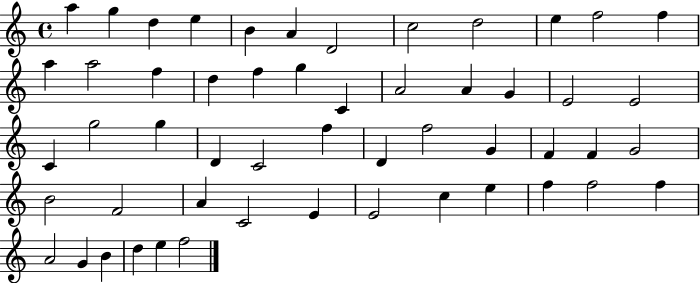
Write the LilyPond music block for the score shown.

{
  \clef treble
  \time 4/4
  \defaultTimeSignature
  \key c \major
  a''4 g''4 d''4 e''4 | b'4 a'4 d'2 | c''2 d''2 | e''4 f''2 f''4 | \break a''4 a''2 f''4 | d''4 f''4 g''4 c'4 | a'2 a'4 g'4 | e'2 e'2 | \break c'4 g''2 g''4 | d'4 c'2 f''4 | d'4 f''2 g'4 | f'4 f'4 g'2 | \break b'2 f'2 | a'4 c'2 e'4 | e'2 c''4 e''4 | f''4 f''2 f''4 | \break a'2 g'4 b'4 | d''4 e''4 f''2 | \bar "|."
}